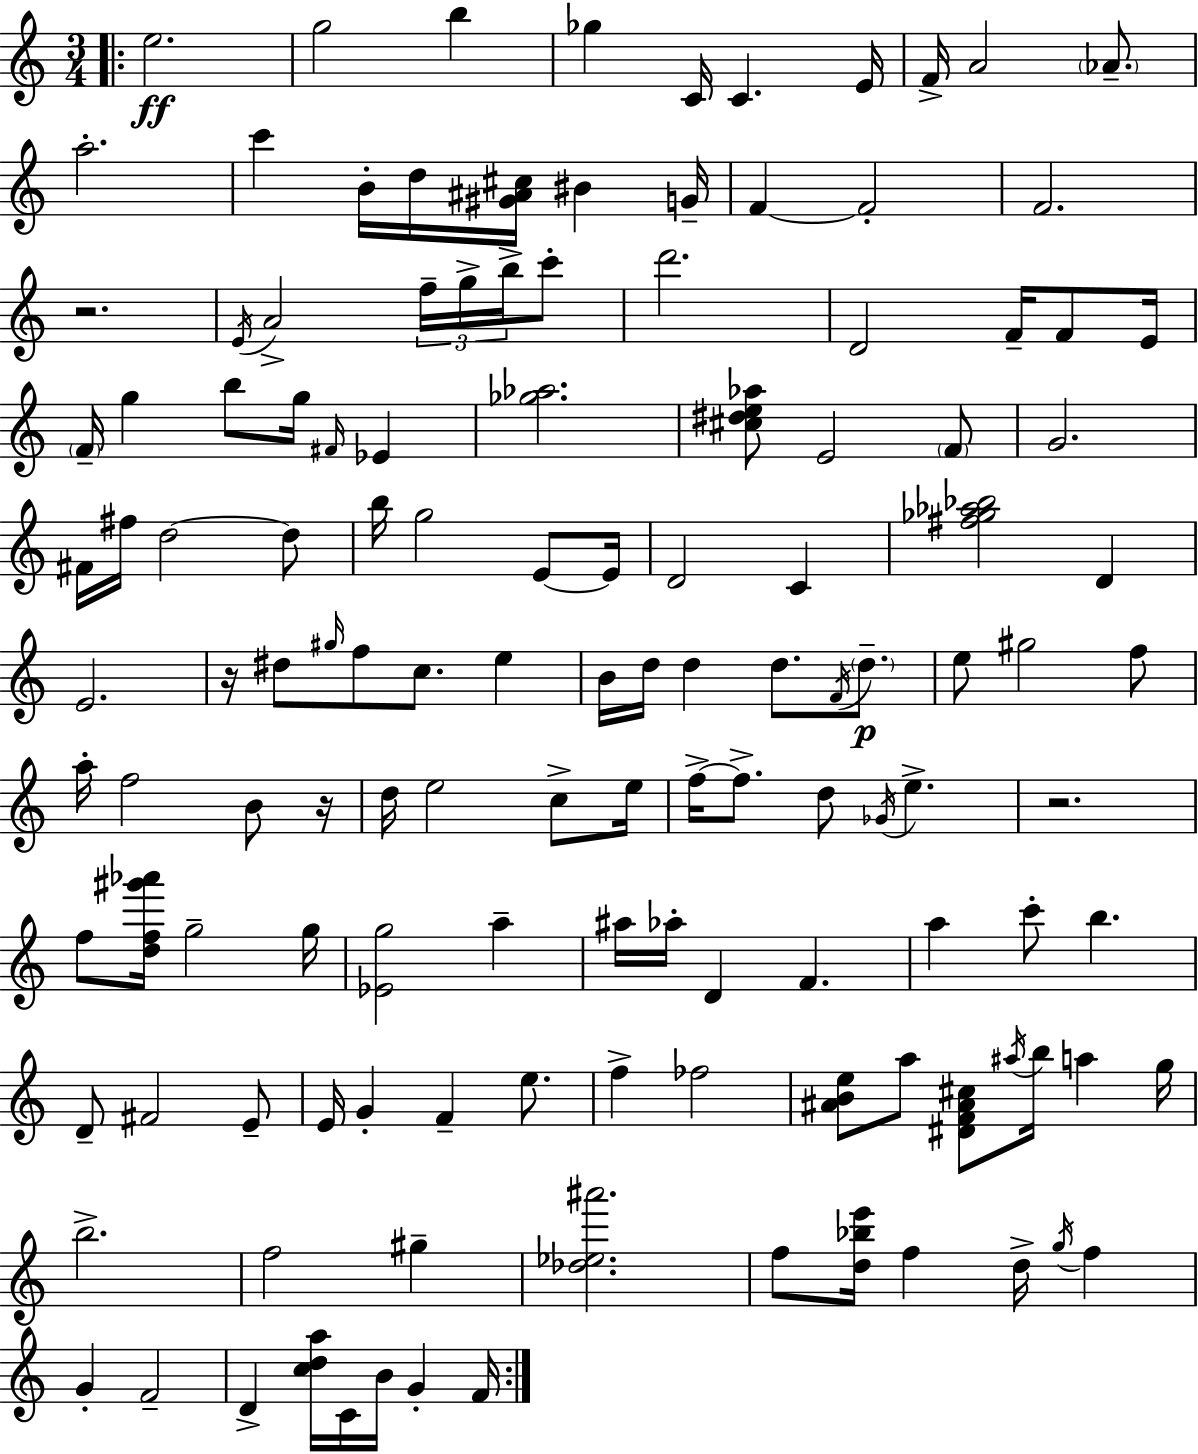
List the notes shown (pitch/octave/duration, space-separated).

E5/h. G5/h B5/q Gb5/q C4/s C4/q. E4/s F4/s A4/h Ab4/e. A5/h. C6/q B4/s D5/s [G#4,A#4,C#5]/s B#4/q G4/s F4/q F4/h F4/h. R/h. {E4/s} A4/h 3(F5/s G5/s B5/s) C6/e D6/h. D4/h F4/s F4/e E4/s F4/s G5/q B5/e G5/s {F#4/s} Eb4/q [Gb5,Ab5]/h. [C#5,D#5,E5,Ab5]/e E4/h F4/e G4/h. F#4/s F#5/s D5/h D5/e B5/s G5/h E4/e E4/s D4/h C4/q [F#5,Gb5,Ab5,Bb5]/h D4/q E4/h. R/s D#5/e {G#5/s} F5/e C5/e. E5/q B4/s D5/s D5/q D5/e. {F4/s} D5/e. E5/e G#5/h F5/e A5/s F5/h B4/e R/s D5/s E5/h C5/e E5/s F5/s F5/e. D5/e {Gb4/s} E5/q. R/h. F5/e [D5,F5,G#6,Ab6]/s G5/h G5/s [Eb4,G5]/h A5/q A#5/s Ab5/s D4/q F4/q. A5/q C6/e B5/q. D4/e F#4/h E4/e E4/s G4/q F4/q E5/e. F5/q Fb5/h [A#4,B4,E5]/e A5/e [D#4,F4,A#4,C#5]/e {A#5/s} B5/s A5/q G5/s B5/h. F5/h G#5/q [Db5,Eb5,A#6]/h. F5/e [D5,Bb5,E6]/s F5/q D5/s {G5/s} F5/q G4/q F4/h D4/q [C5,D5,A5]/s C4/s B4/s G4/q F4/s